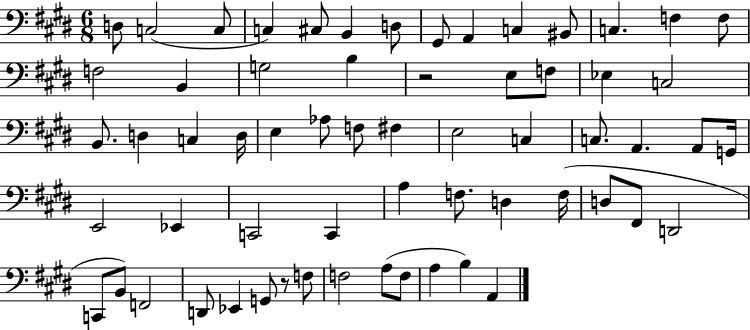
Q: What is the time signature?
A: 6/8